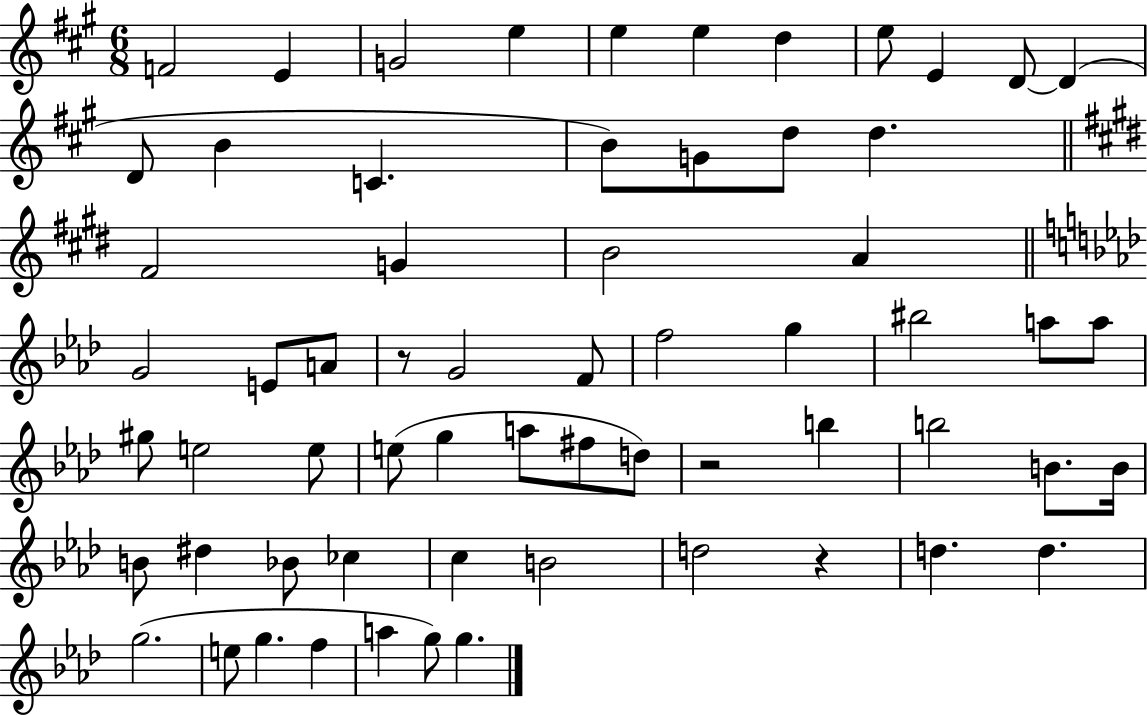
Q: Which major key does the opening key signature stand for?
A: A major